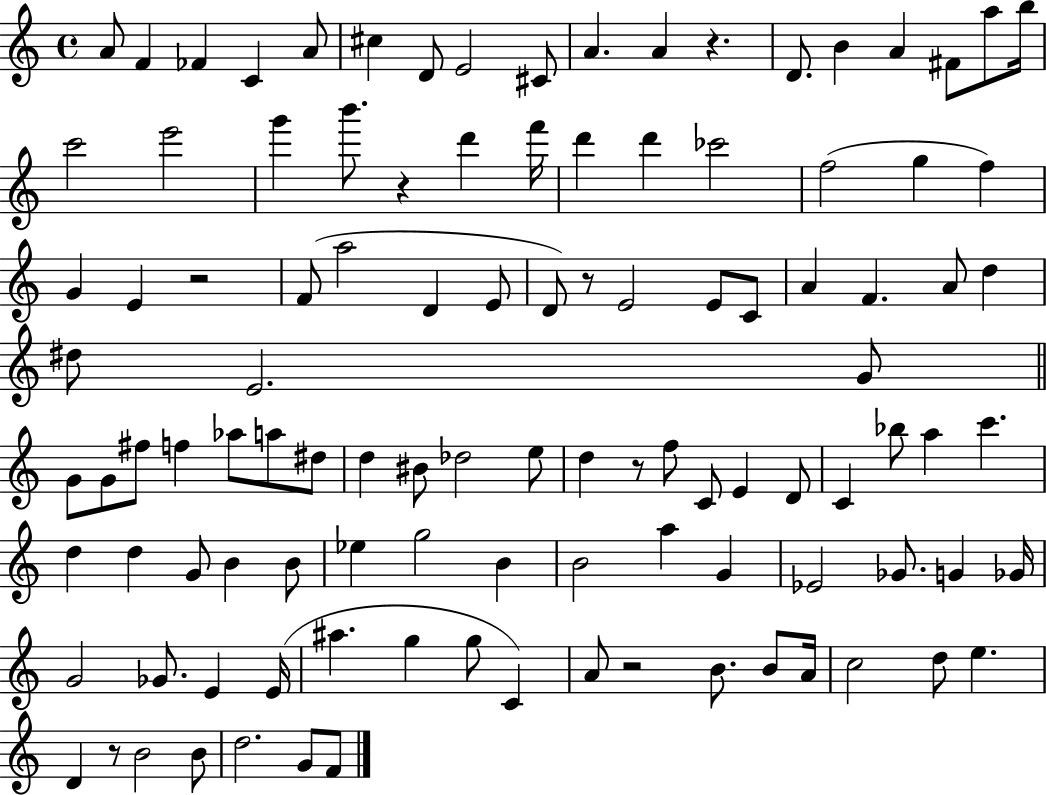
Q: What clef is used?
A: treble